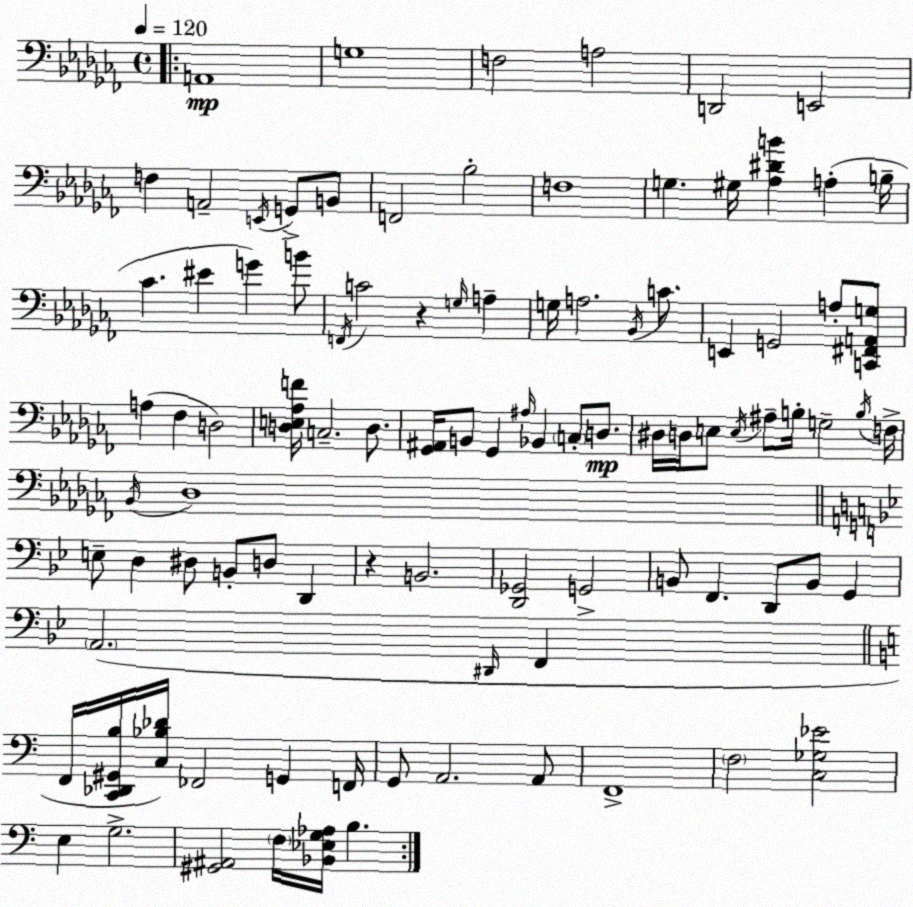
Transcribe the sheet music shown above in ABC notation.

X:1
T:
M:C
L:1/8
Q:1/4=120
K:Abm clef=bass
|: !mp!=A,,8 | =G,8 | =F,4 =A,4 | =D,,4 =E,,4 |
=F,2 !tenuto!=A,,4 {/=E,,/2} !accent!=G,, =B,, | =F,,4 .B,4 | =F,8 | =G,3 ^G,/2 [A,^D=B]2 (.=A,2 !tenuto!=B,/2 |
C3 ^E2 =G2) =B | {/=F,,/2} =C4 z2 {=G,/2} !tenuto!=A,2 | =G,/2 =A,6 {/B,,/2} =C3/2 | =E,,2 =G,,4 .=A, [=C,,^F,,=A,,=G,] |
(=A,2 F,2 =D,4) | [=D,=E,A,=F]/2 !tenuto!=C,6 =D,3/2 | [G,,^A,,]/2 =B,, G,,2 {^A,/2} _B,,2 .=C, !mp!=D,3/2 | ^D,/2 =D,/2 =E, {/=E,/2} !tenuto!^A, .=B,/2 !tenuto!=G,4 {/=B,/2} !accent!=F,/2 |
{/B,,/2} D,8 ||
K:Gm clef=bass
!tenuto!=E, D,2 ^D, .=B,, =D, =D,,2 | z2 =B,,6 | [D,,_G,,]4 !accent!=G,,4 | =B,, F,,3 D,, =B,, G,,2 |
(A,,6 {^D,,/2} F,,2 ||
K:Am clef=bass
F,,/2 [C,,_D,,^G,,B,]/2 [C,_B,_D]/2) _F,,4 =G,,2 =F,,/2 | G,, A,,6 A,, | !accent!F,,8 | F,4 [C,_G,_E]4 |
E,2 !accent!G,6 | [^G,,^A,,]4 F,/2 [_B,,_E,=G,_A,]/2 =B,3 :|